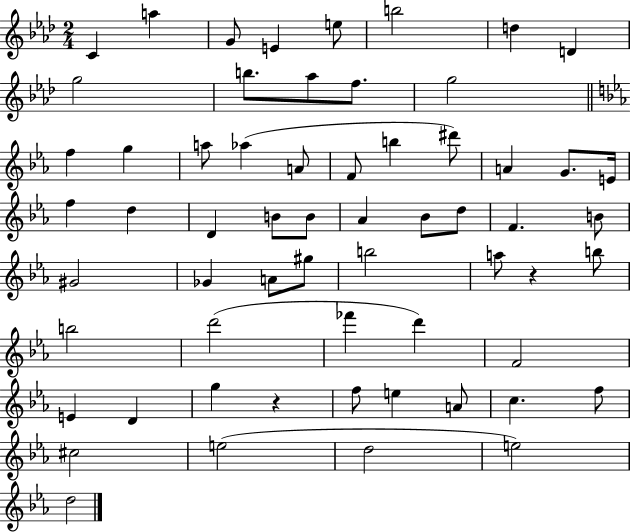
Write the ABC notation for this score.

X:1
T:
M:2/4
L:1/8
K:Ab
C2 =a2 | G =E2 =e | =b4 | =d2 =D2 |
g4 | =b3/2 a f3/2 | g4 ||
K:Eb
f2 g2 | =a (_a2 =A | F =b2 ^d') | =A2 G3/2 =E/2 |
f2 d2 | D2 =B =B | A2 B d | F3 =B |
^G4 | _G2 =A ^g | =b4 | =a z2 =b |
=b4 | (d'4 | _f'2 d'2) | F4 |
=E2 D2 | g2 z2 | f =e2 =A | c3 f |
^c4 | (=e4 | d4 | =e4) |
d4 |]